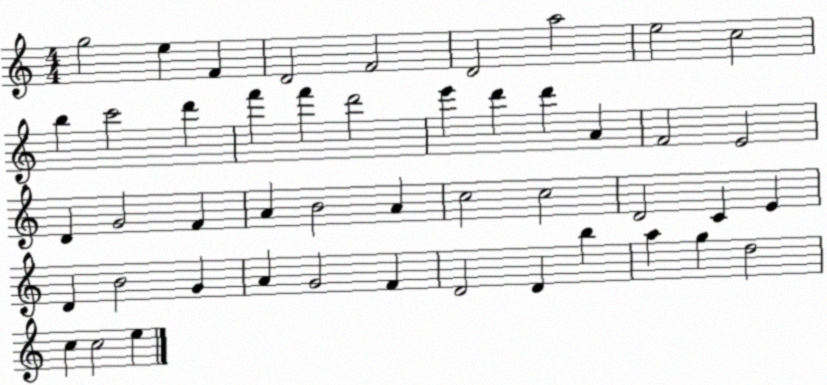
X:1
T:
M:4/4
L:1/8
K:C
g4 e2 F2 | D4 F4 | D4 a4 | e4 c4 |
b2 c'4 d'2 | f'2 f'2 d'4 | e'2 d'2 d'2 A2 | F4 E4 |
D2 G4 F2 | A2 B4 A2 | c4 c4 | D4 C2 E2 |
D2 B4 G2 | A2 G4 F2 | D4 D2 b2 | a2 g2 d4 |
c2 c4 e2 |]